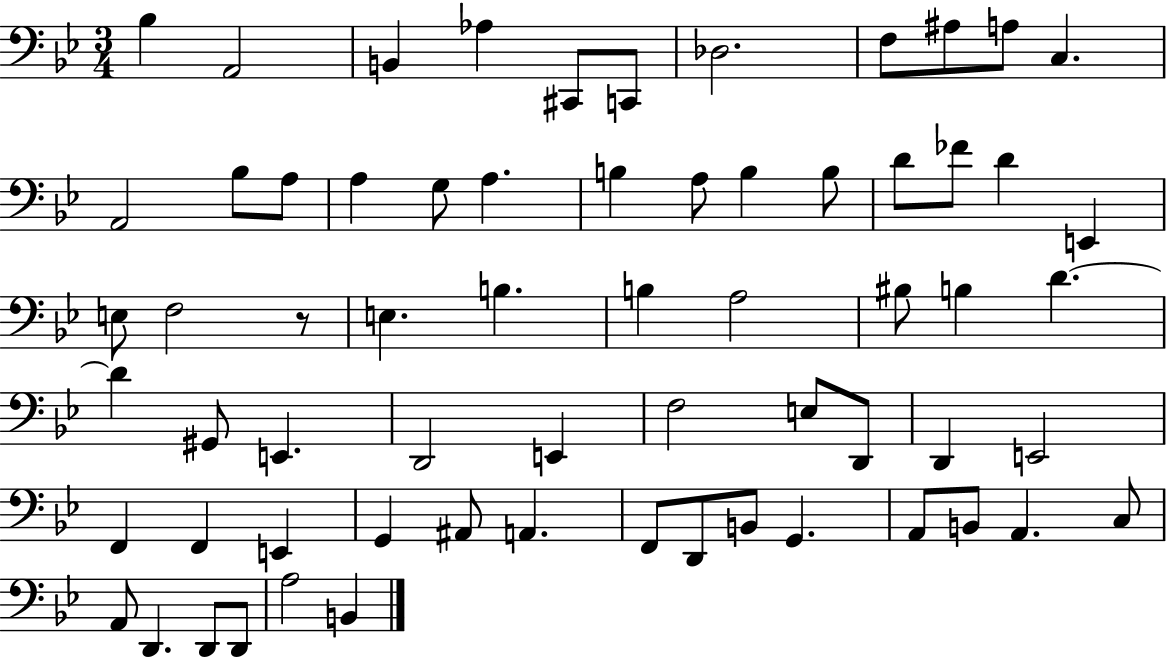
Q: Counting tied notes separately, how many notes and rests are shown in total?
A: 65